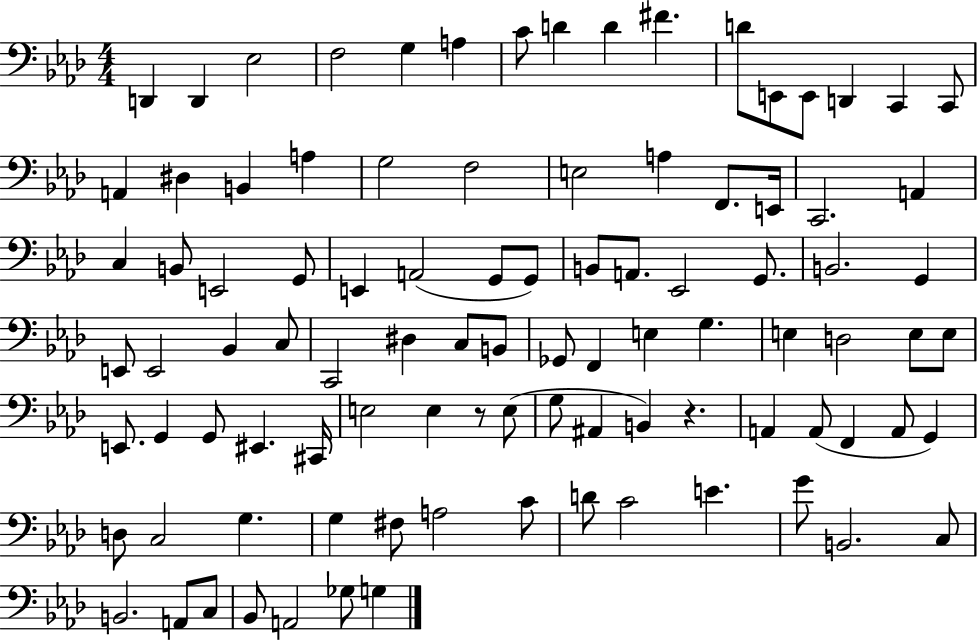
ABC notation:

X:1
T:
M:4/4
L:1/8
K:Ab clef=bass
=D,,2 =D,,2 E,4 | F,4 G,2 =A,2 | C =D2 =D2 ^F3 | =D =E,, =E,, =D,,2 C,,2 C,, |
=A,,2 ^D,2 =B,,2 =A,2 | G,4 F,4 | =E,4 =A,2 F,,3/2 =E,,/2 | C,,6 =A,,2 |
C,2 =B,, =E,,4 G,, | =E,,2 (=A,,4 G,, G,,) | =B,, =A,,3/2 E,,4 G,,3/2 | =B,,6 G,,2 |
=E,, =E,,4 B,,2 C, | C,,4 ^D,2 C, =B,, | _G,, F,,2 =E,2 =G,3 | =E,2 =D,4 =E, =E, |
=E,,3/2 G,,2 G,, ^E,,3 ^C,,/2 | =E,4 =E,2 z (=E, | G, ^A,,2 =B,,2) z3 | =A,,2 (=A,, F,,2 =A,, G,,2) |
=D, C,4 G,3 | G,2 ^F, =A,4 C | =D C4 =E3 | G =B,,6 C, |
=B,,6 =A,, C, | B,, =A,,4 _G, =G,2 |]